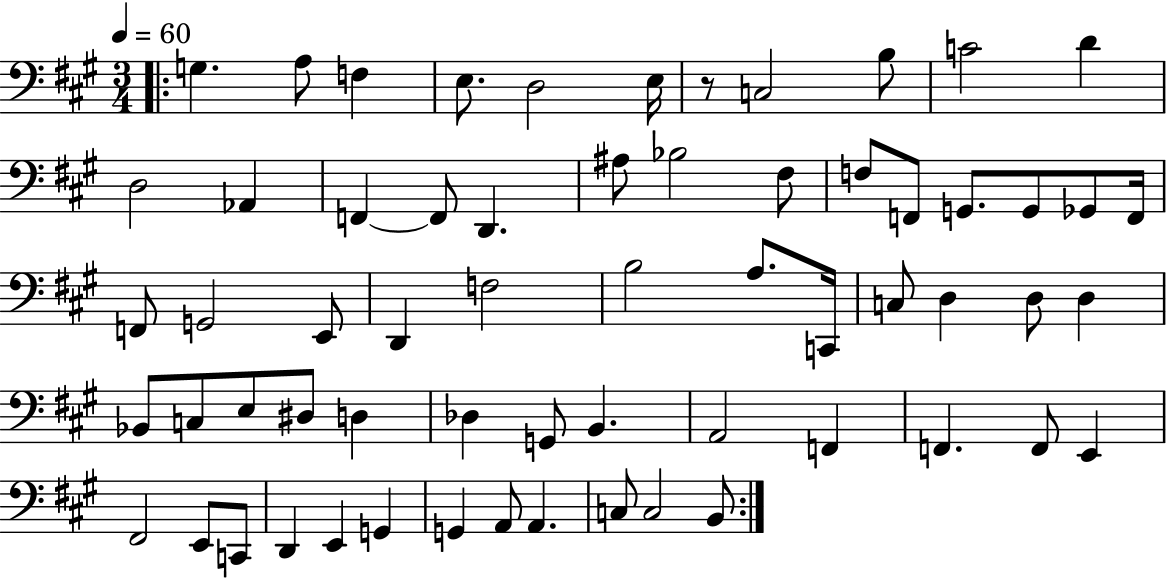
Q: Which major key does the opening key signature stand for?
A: A major